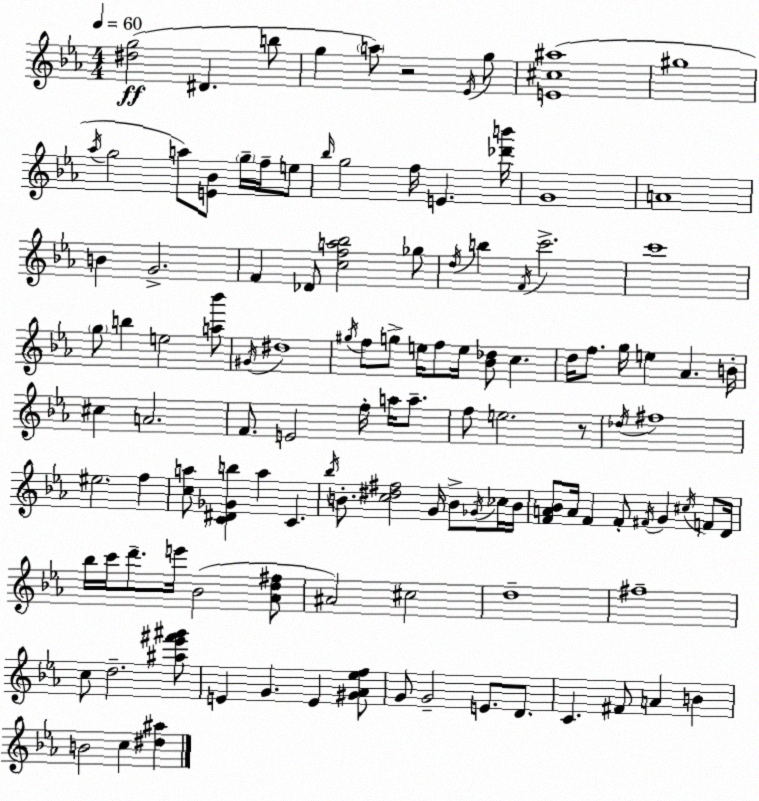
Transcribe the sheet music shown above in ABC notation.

X:1
T:
M:4/4
L:1/8
Q:1/4=60
K:Eb
(!ff![^dg]4 ^D3 =b | g2 =a) z4 {/E/2} g | ([=E^c^a]8 | ^g8 |
{/a/2} g4 =a) [=EB] !tenuto!g/2 !tenuto!f/2 =e | {b/2} g4 f/2 =E3 [_d'=b']/2 | G8 | =A8 |
=B2 !accent!G6 | F2 _D [cf=ab]4 _g | {/d/2} =b2 {/F/2} !accent!c'6 | c'8 |
g =b2 =e4 [=a_b'] | {/^G/2} ^d8 | {/^g/2} f !accent!=g =e/2 f =e/2 [B_d] c3 | d/2 f3/2 g/2 =e2 A3 .=B/2 |
^c2 =A6 | F3/2 =E4 .f/2 =a/2 !tenuto!=a3/2 | f =e6 z | {/_d/2} ^f8 |
^e6 f2 | [c=a] [C^D_G=b]2 =a2 C3 | {/b/2} .=B3/2 [c^d^f]4 G/2 !accent!=B {/_G/2} _c/2 =B/2 | [F=AB] =A/2 F2 .F {/^F/2} G2 {/^c/2} =F D/2 |
b/2 c'/2 !tenuto!d'3/2 =e'/2 (B4 [Ad^f] | ^A4) ^c4 | !tenuto!d8 | !tenuto!^f8 |
c !tenuto!d6 [^ae'^f'^g'] | =E2 G3 =E2 [^GA_ef] | G !tenuto!G4 =E3/2 D3/2 | C3 ^F =A2 =B2 |
=B4 c2 [^d^a]2 |]